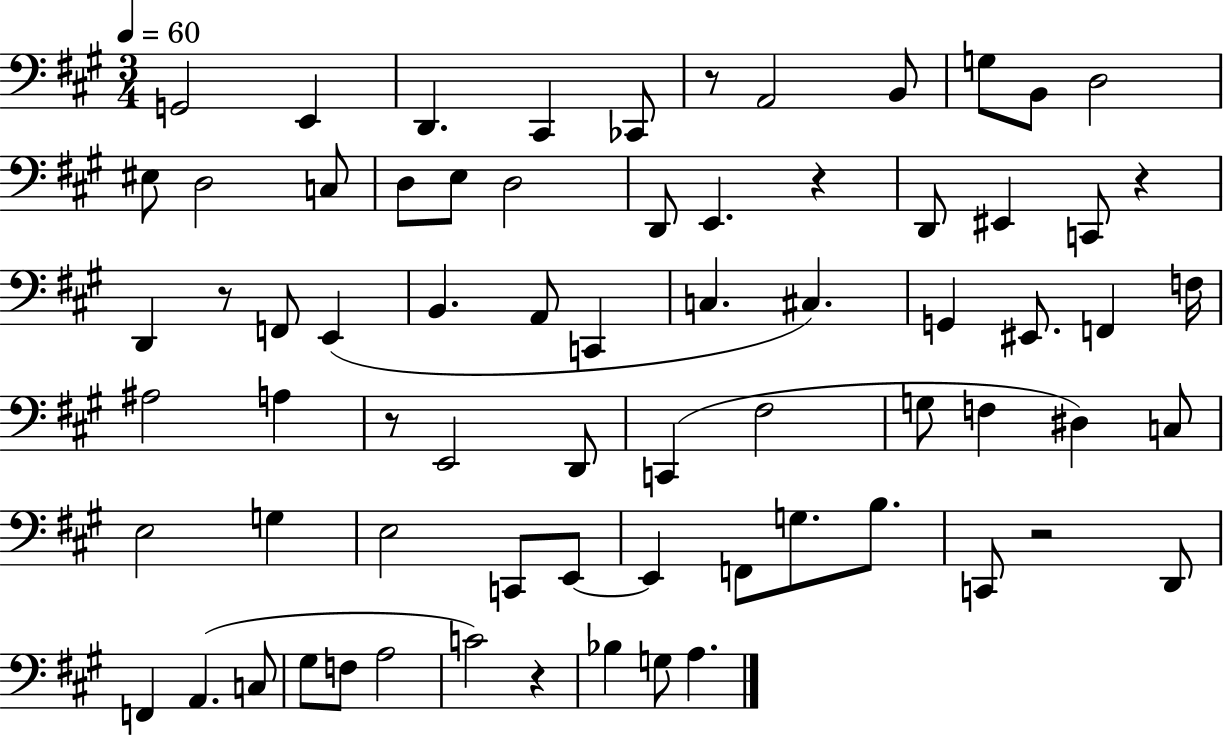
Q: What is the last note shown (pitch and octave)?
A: A3